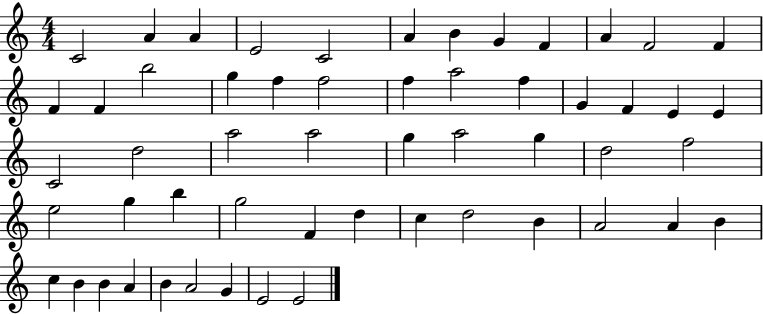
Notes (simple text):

C4/h A4/q A4/q E4/h C4/h A4/q B4/q G4/q F4/q A4/q F4/h F4/q F4/q F4/q B5/h G5/q F5/q F5/h F5/q A5/h F5/q G4/q F4/q E4/q E4/q C4/h D5/h A5/h A5/h G5/q A5/h G5/q D5/h F5/h E5/h G5/q B5/q G5/h F4/q D5/q C5/q D5/h B4/q A4/h A4/q B4/q C5/q B4/q B4/q A4/q B4/q A4/h G4/q E4/h E4/h